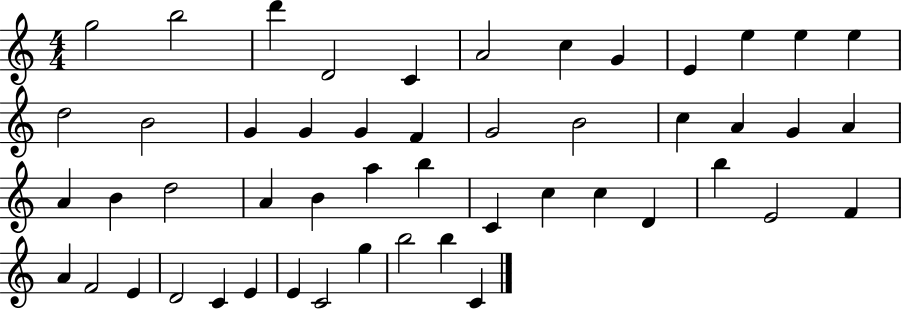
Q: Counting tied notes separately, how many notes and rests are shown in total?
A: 50